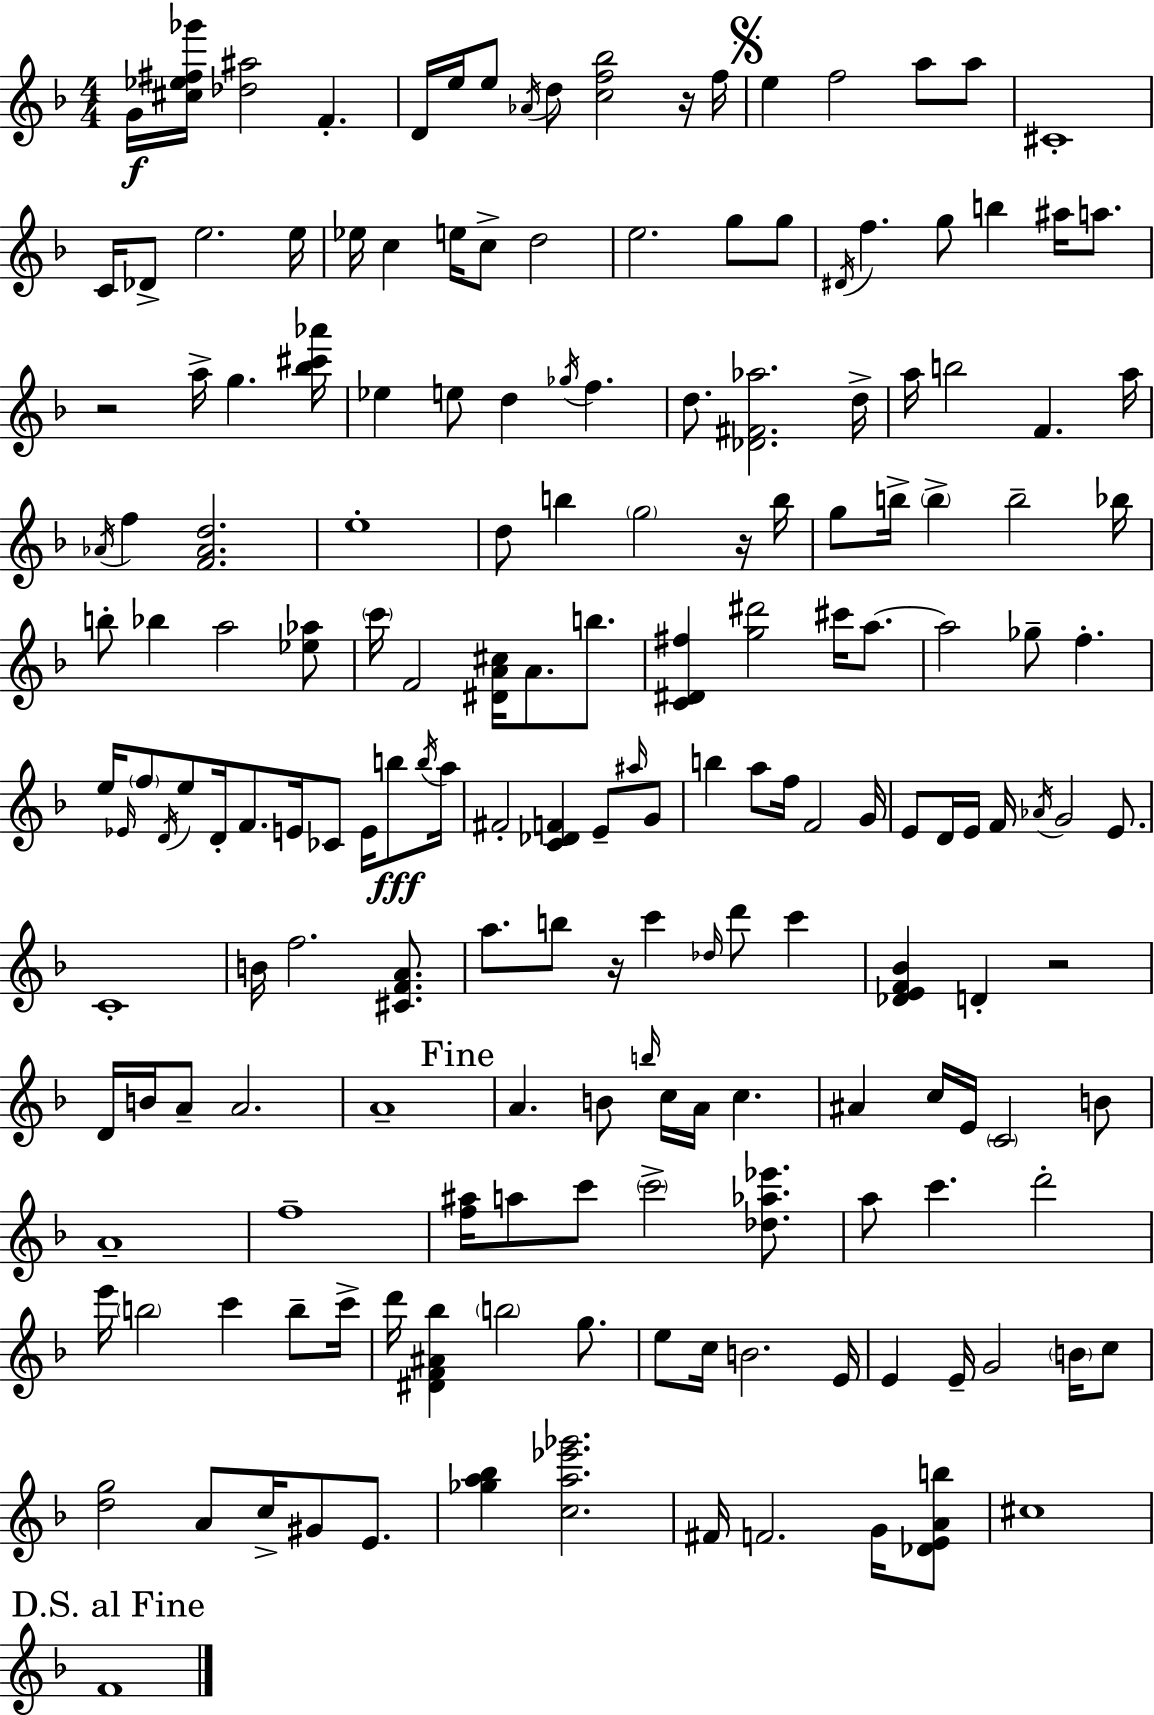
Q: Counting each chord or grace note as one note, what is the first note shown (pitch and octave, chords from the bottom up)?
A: G4